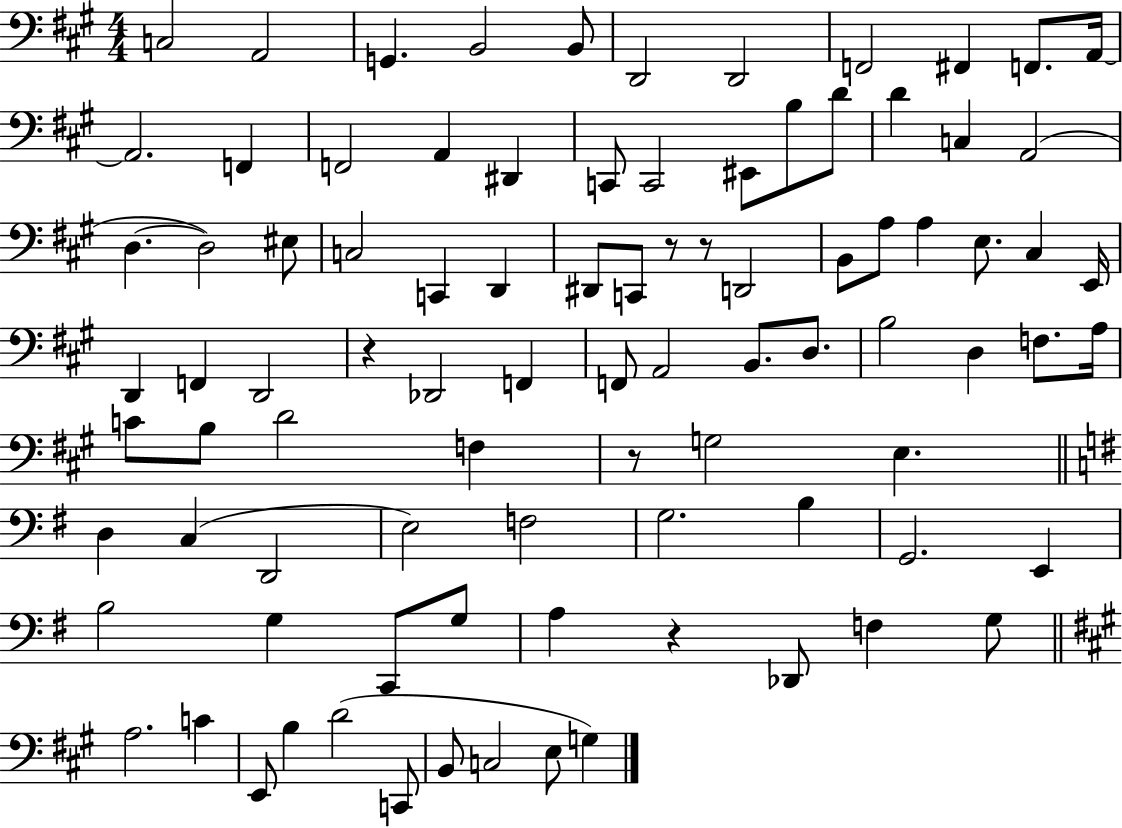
X:1
T:
M:4/4
L:1/8
K:A clef=bass
=C,4 A,,4 | =G,,3 B,,4 B,, | D,,4 D,,4 | =F,,4 ^F,,2 =F,,3/2 A,,/2- |
A,,6 =F,,2 | =F,,4 A,,2 ^D,,2 | =C,, =C,,4 ^E,, B, D | D2 =C,2 (A,,4 |
D,3- D,4) ^E, | =C,4 =C,,2 D,,2 | ^D,, =C,, z z =D,,4 | B,, A, A,2 E,3/2 C,2 E,,/2 |
D,,2 =F,,2 D,,4 | z2 _D,,4 =F,,2 | =F,, A,,4 B,,3/2 D,3/2 | B,4 D,2 =F,3/2 A,/2 |
=C B, D4 =F,2 | z =G,4 E,3 ||
K:G clef=bass
D,2 (C,2 D,,4 | E,4) =F,4 | G,6 B,2 | G,,6 E,,2 |
B,4 G,2 C,, G, | A,2 z2 _D,, =F,2 G, ||
K:A clef=bass
A,6 =C2 | E,, B,2 (D4 =C,, | B,, =C,4 E, =G,2) |]